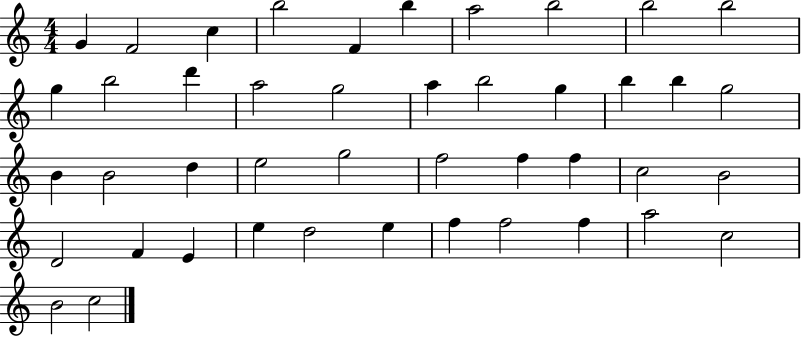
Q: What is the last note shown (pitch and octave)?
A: C5